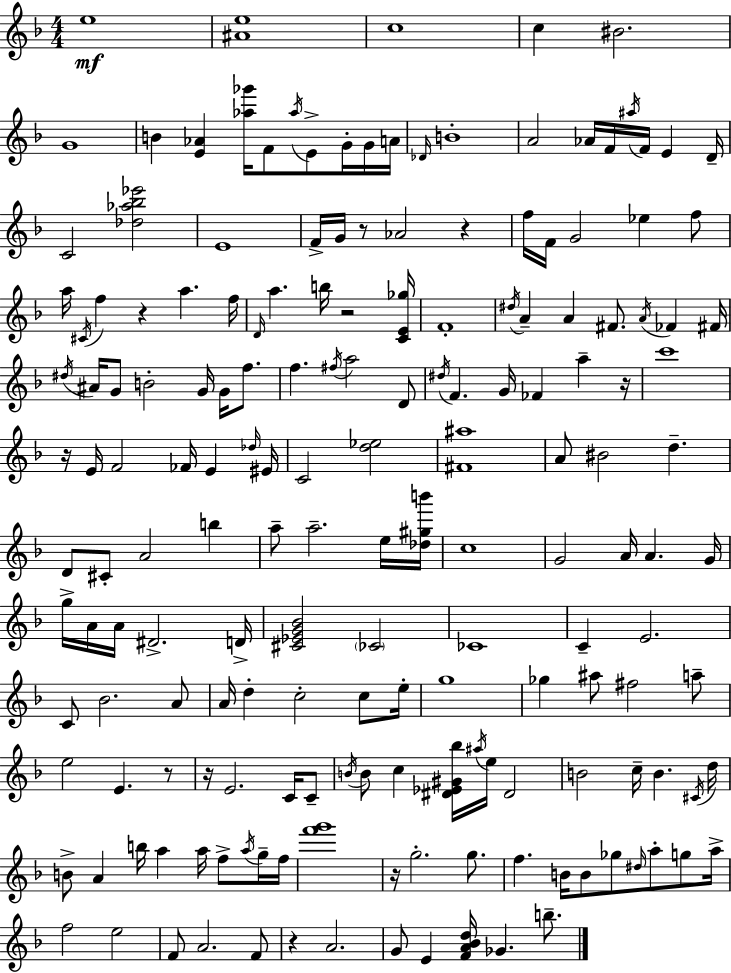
E5/w [A#4,E5]/w C5/w C5/q B#4/h. G4/w B4/q [E4,Ab4]/q [Ab5,Gb6]/s F4/e {Ab5/s} E4/e G4/s G4/s A4/s {Db4/s} B4/w A4/h Ab4/s F4/s {A#5/s} F4/s E4/q D4/s C4/h [Db5,Ab5,Bb5,Eb6]/h E4/w F4/s G4/s R/e Ab4/h R/q F5/s F4/s G4/h Eb5/q F5/e A5/s {C#4/s} F5/q R/q A5/q. F5/s {D4/s} A5/q. B5/s R/h [C4,E4,Gb5]/s F4/w {D#5/s} A4/q A4/q F#4/e. {A4/s} Fb4/q F#4/s {D#5/s} A#4/s G4/e B4/h G4/s G4/s F5/e. F5/q. {F#5/s} A5/h D4/e {D#5/s} F4/q. G4/s Fb4/q A5/q R/s C6/w R/s E4/s F4/h Fb4/s E4/q {Db5/s} E#4/s C4/h [D5,Eb5]/h [F#4,A#5]/w A4/e B#4/h D5/q. D4/e C#4/e A4/h B5/q A5/e A5/h. E5/s [Db5,G#5,B6]/s C5/w G4/h A4/s A4/q. G4/s G5/s A4/s A4/s D#4/h. D4/s [C#4,Eb4,G4,Bb4]/h Cb4/h Cb4/w C4/q E4/h. C4/e Bb4/h. A4/e A4/s D5/q C5/h C5/e E5/s G5/w Gb5/q A#5/e F#5/h A5/e E5/h E4/q. R/e R/s E4/h. C4/s C4/e {B4/s} B4/e C5/q [D#4,Eb4,G#4,Bb5]/s {A#5/s} E5/s D#4/h B4/h C5/s B4/q. {C#4/s} D5/s B4/e A4/q B5/s A5/q A5/s F5/e {A5/s} G5/s F5/s [F6,G6]/w R/s G5/h. G5/e. F5/q. B4/s B4/e Gb5/e {D#5/s} A5/e G5/e A5/s F5/h E5/h F4/e A4/h. F4/e R/q A4/h. G4/e E4/q [F4,A4,Bb4,D5]/s Gb4/q. B5/e.